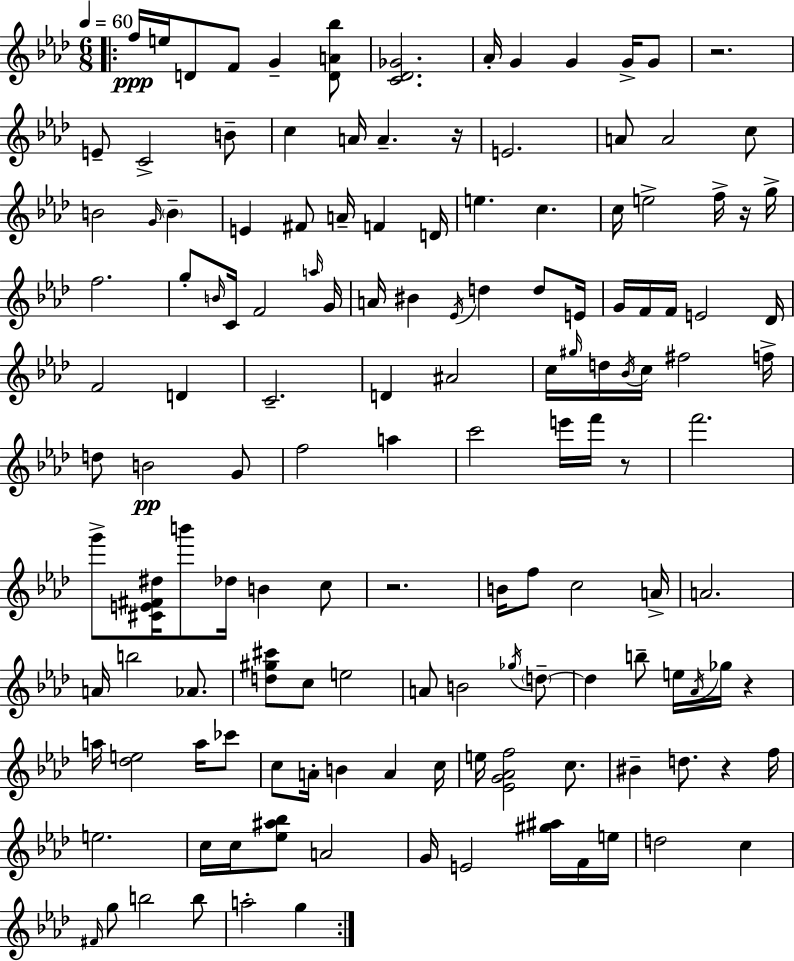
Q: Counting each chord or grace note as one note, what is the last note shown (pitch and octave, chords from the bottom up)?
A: G5